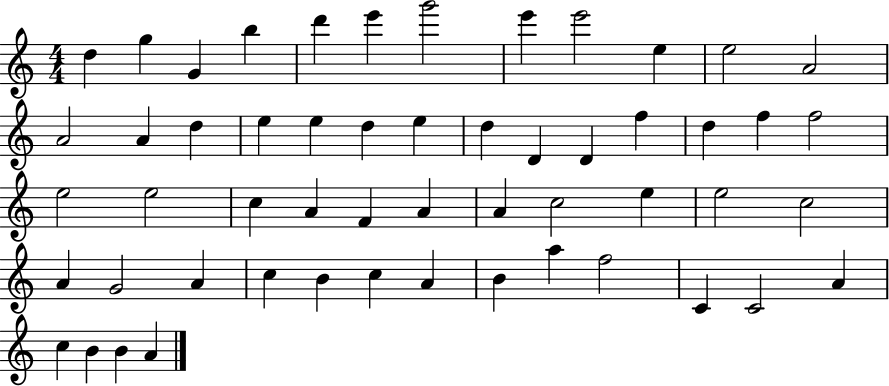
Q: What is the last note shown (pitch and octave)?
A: A4